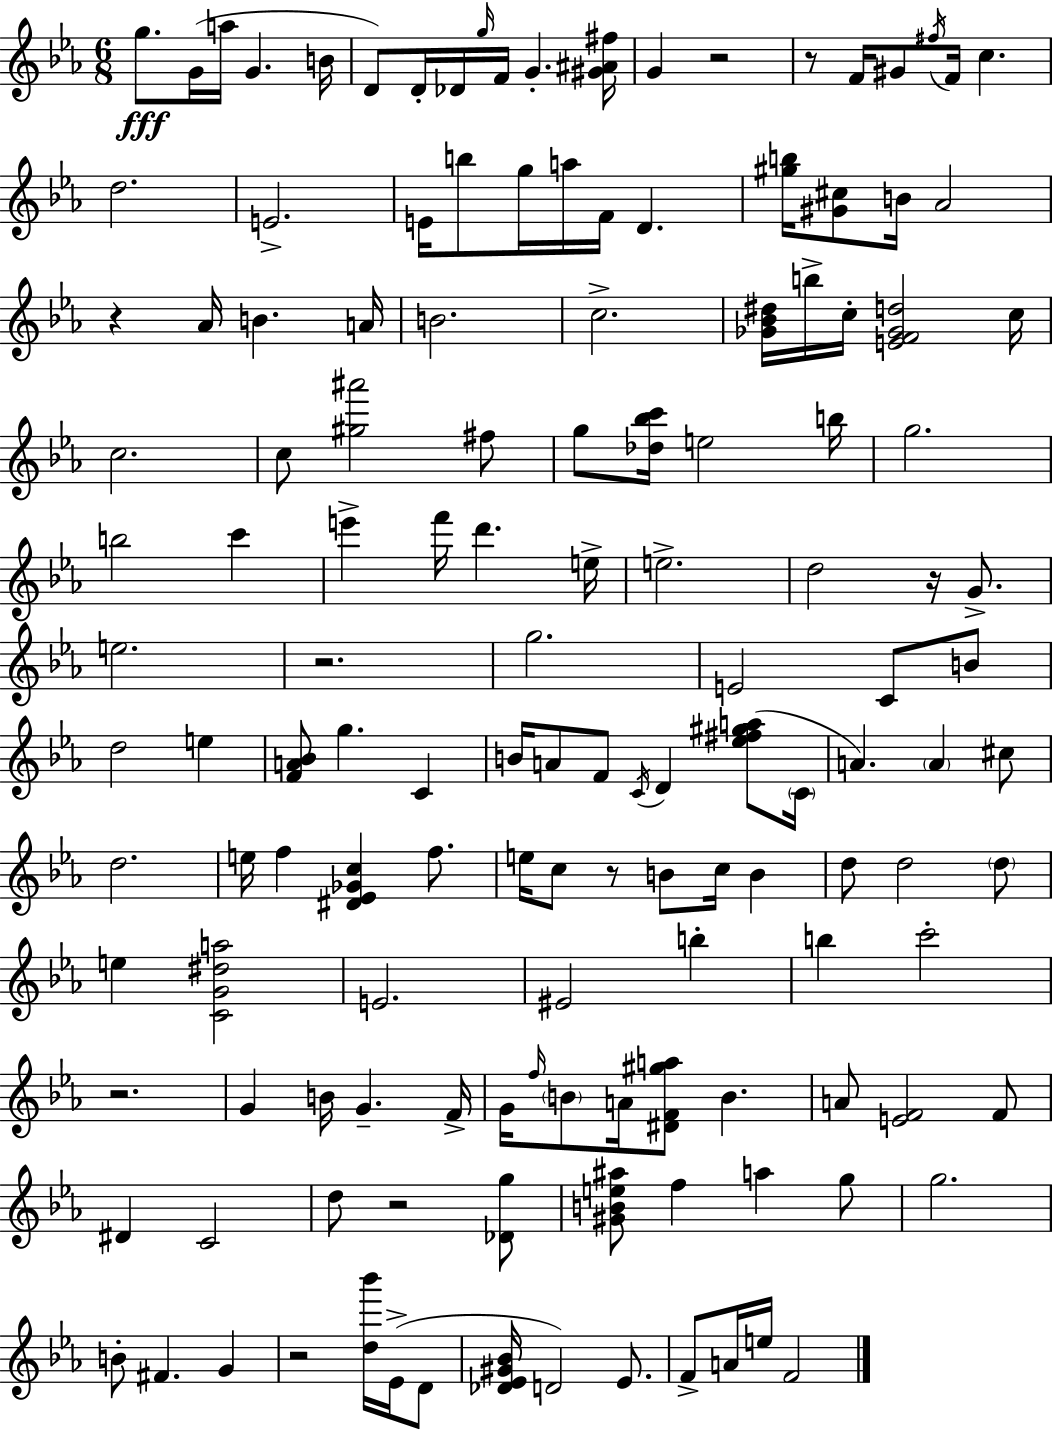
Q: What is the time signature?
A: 6/8